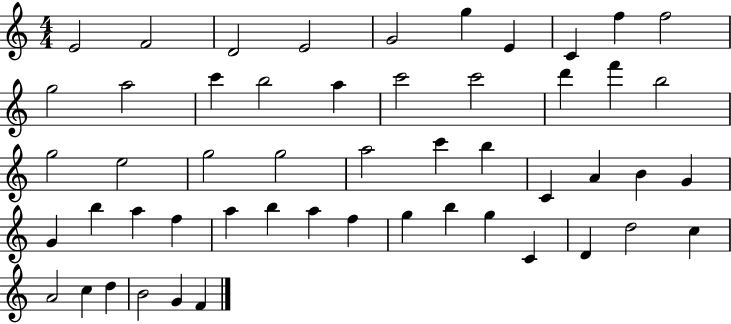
X:1
T:
M:4/4
L:1/8
K:C
E4 F4 | D4 E4 | G4 g2 E2 | C2 f2 f4 |
g4 a4 | c'2 b4 a2 | c'4 c'4 | d'2 f'2 b4 |
g4 e4 | g4 g4 | a4 c'2 b2 | C2 A2 B2 G2 |
G2 b2 a2 f2 | a2 b2 a2 f2 | g2 b2 g2 C2 | D2 d4 c2 |
A4 c2 d2 | B4 G2 F2 |]